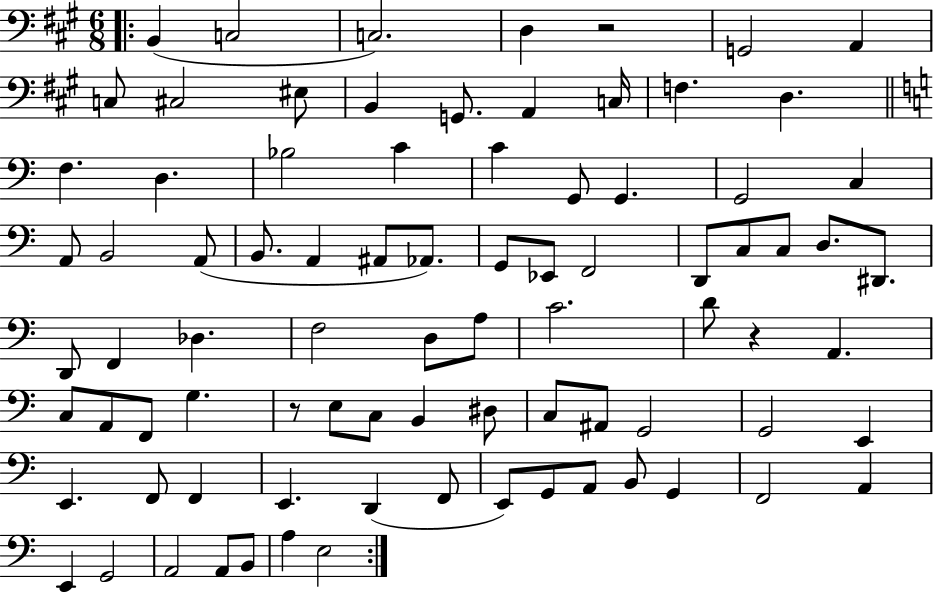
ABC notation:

X:1
T:
M:6/8
L:1/8
K:A clef=bass
|: (B,,2 =C,4 | =C,6) | D,2 z4 | =G,,4 A,,2 |
=C, ^C,4 ^E, | B,,2 =G,,3/2 A,,2 =C,/2 | =F,3 D,3 ||
K:Am clef=bass
F,3 D,3 | _B,4 C2 | C2 G,, G,,3 | G,,4 C,2 |
A,, B,,4 (A,, | B,,3/2 A,,2 ^A,, _A,,3/2) | G,, _E,, F,,4 | D,, C, C, D,3/2 ^D,,3/2 |
D,, F,,2 _D,3 | F,4 D, A, | C6 | D z2 A,,3 |
C, A,, F,, G,3 | z E, C, B,,2 ^D, | C, ^A,, G,,4 | G,,4 E,,2 |
E,,3 F,, F,,2 | E,,3 (D,,2 F,, | E,,) G,, A,, B,, G,,2 | F,,4 A,,2 |
E,,2 G,,4 | A,,4 A,, B,, | A,2 E,4 :|